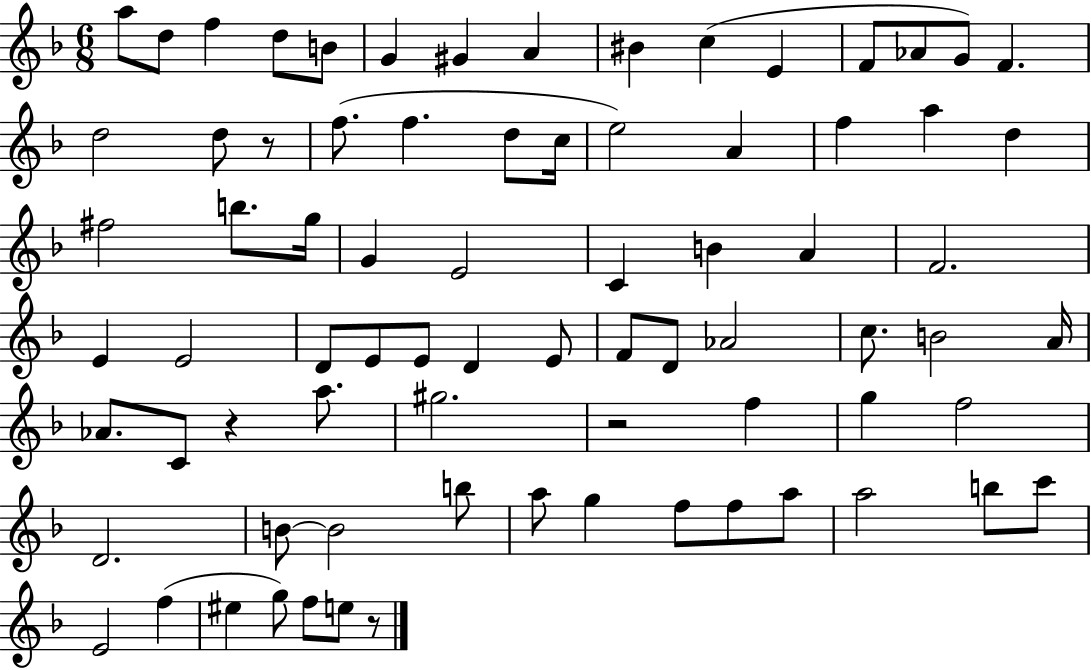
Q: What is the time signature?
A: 6/8